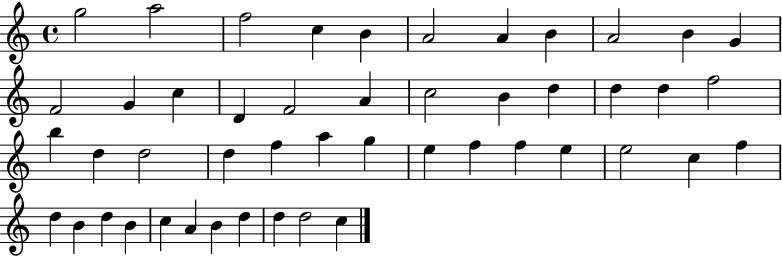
G5/h A5/h F5/h C5/q B4/q A4/h A4/q B4/q A4/h B4/q G4/q F4/h G4/q C5/q D4/q F4/h A4/q C5/h B4/q D5/q D5/q D5/q F5/h B5/q D5/q D5/h D5/q F5/q A5/q G5/q E5/q F5/q F5/q E5/q E5/h C5/q F5/q D5/q B4/q D5/q B4/q C5/q A4/q B4/q D5/q D5/q D5/h C5/q